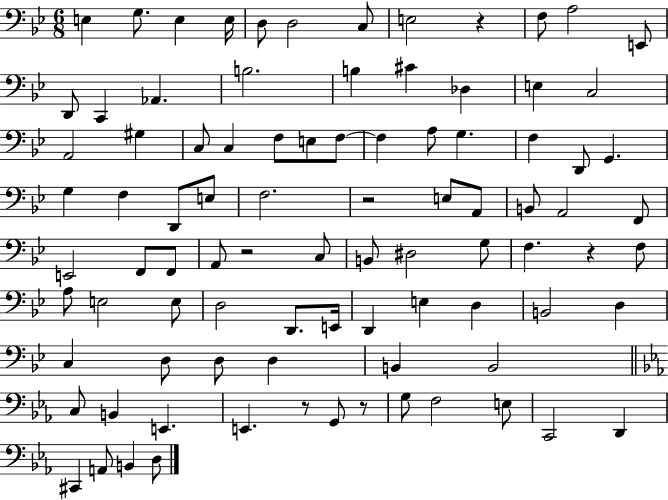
E3/q G3/e. E3/q E3/s D3/e D3/h C3/e E3/h R/q F3/e A3/h E2/e D2/e C2/q Ab2/q. B3/h. B3/q C#4/q Db3/q E3/q C3/h A2/h G#3/q C3/e C3/q F3/e E3/e F3/e F3/q A3/e G3/q. F3/q D2/e G2/q. G3/q F3/q D2/e E3/e F3/h. R/h E3/e A2/e B2/e A2/h F2/e E2/h F2/e F2/e A2/e R/h C3/e B2/e D#3/h G3/e F3/q. R/q F3/e A3/e E3/h E3/e D3/h D2/e. E2/s D2/q E3/q D3/q B2/h D3/q C3/q D3/e D3/e D3/q B2/q B2/h C3/e B2/q E2/q. E2/q. R/e G2/e R/e G3/e F3/h E3/e C2/h D2/q C#2/q A2/e B2/q D3/e